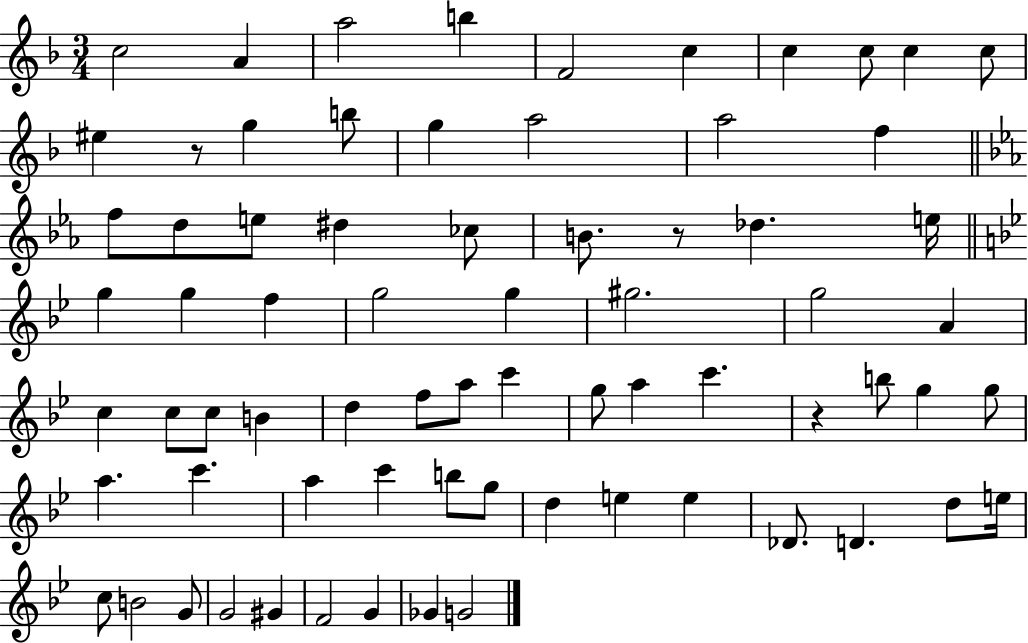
X:1
T:
M:3/4
L:1/8
K:F
c4 A2 | a4 =b2 | F4 c2 | c2 c c2 c |
^e2 z g2 =b | g2 a4 | a4 f2 ||
K:Eb
f d =e ^d2 _c | =B3/2 z _d3 =e/2 ||
K:Bb
g2 g2 f2 | g4 g2 | ^g6 | g4 A2 |
c2 c c =B2 | d2 f a c'2 | g a2 c'3 | z2 =b g2 g |
a3 c'3 | a2 c'2 =b g | d2 =e2 =e2 | _D3/2 =D3 =d =e/2 |
c =B4 G | G4 ^G2 | F4 G2 | _G2 =G4 |]